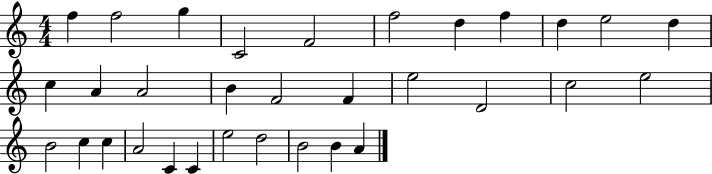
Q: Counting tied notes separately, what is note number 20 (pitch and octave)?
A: C5